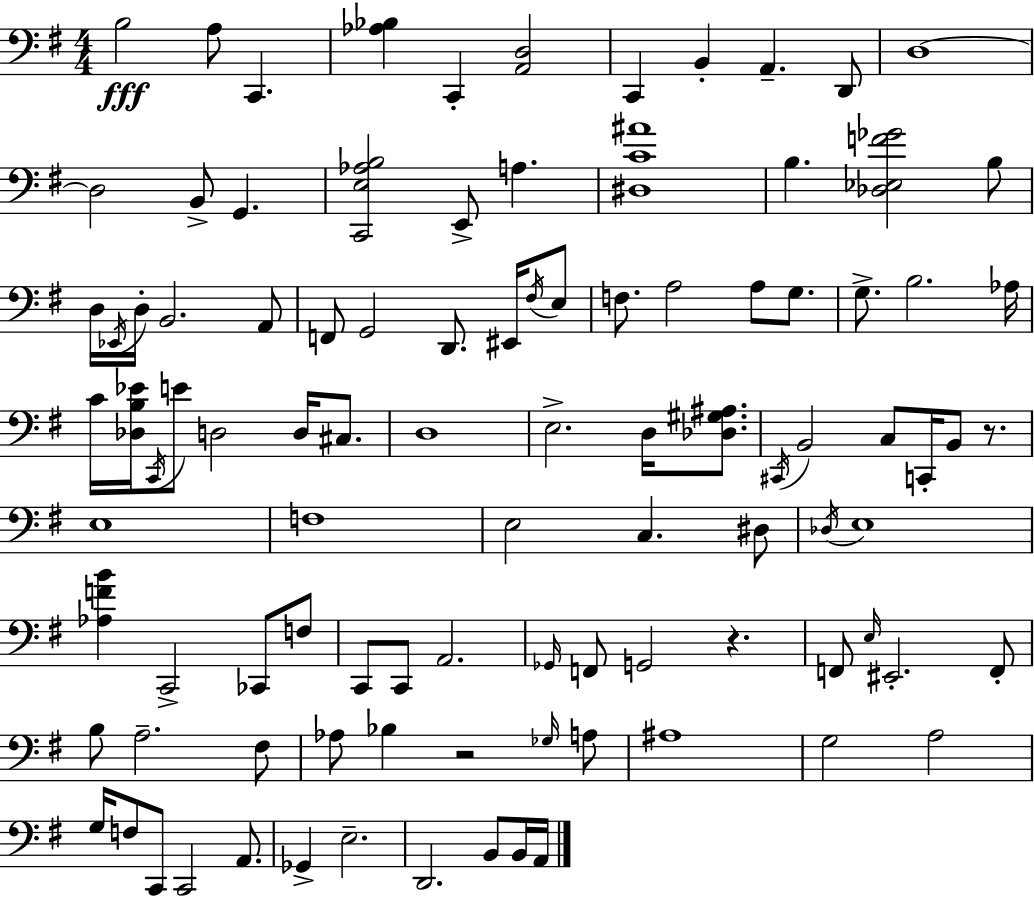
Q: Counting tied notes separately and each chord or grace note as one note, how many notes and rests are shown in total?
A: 100